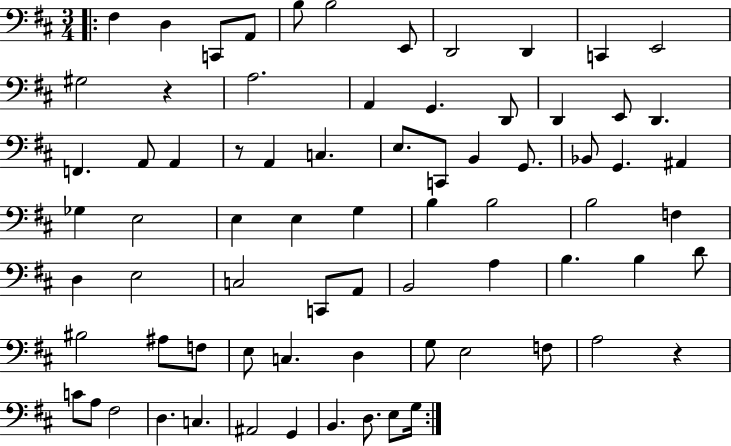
F#3/q D3/q C2/e A2/e B3/e B3/h E2/e D2/h D2/q C2/q E2/h G#3/h R/q A3/h. A2/q G2/q. D2/e D2/q E2/e D2/q. F2/q. A2/e A2/q R/e A2/q C3/q. E3/e. C2/e B2/q G2/e. Bb2/e G2/q. A#2/q Gb3/q E3/h E3/q E3/q G3/q B3/q B3/h B3/h F3/q D3/q E3/h C3/h C2/e A2/e B2/h A3/q B3/q. B3/q D4/e B#3/h A#3/e F3/e E3/e C3/q. D3/q G3/e E3/h F3/e A3/h R/q C4/e A3/e F#3/h D3/q. C3/q. A#2/h G2/q B2/q. D3/e. E3/e G3/s